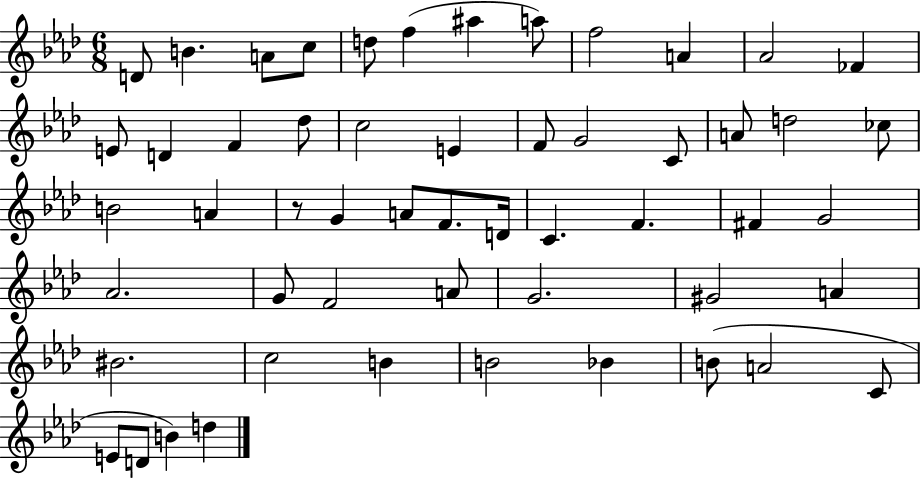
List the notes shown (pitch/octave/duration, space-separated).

D4/e B4/q. A4/e C5/e D5/e F5/q A#5/q A5/e F5/h A4/q Ab4/h Fb4/q E4/e D4/q F4/q Db5/e C5/h E4/q F4/e G4/h C4/e A4/e D5/h Cb5/e B4/h A4/q R/e G4/q A4/e F4/e. D4/s C4/q. F4/q. F#4/q G4/h Ab4/h. G4/e F4/h A4/e G4/h. G#4/h A4/q B#4/h. C5/h B4/q B4/h Bb4/q B4/e A4/h C4/e E4/e D4/e B4/q D5/q